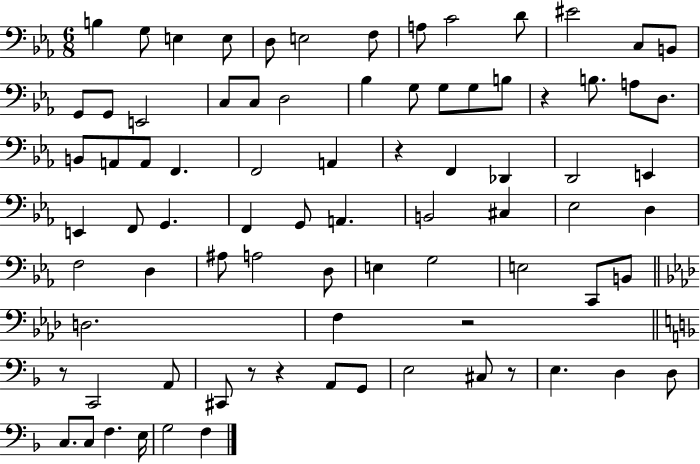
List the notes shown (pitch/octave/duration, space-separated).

B3/q G3/e E3/q E3/e D3/e E3/h F3/e A3/e C4/h D4/e E#4/h C3/e B2/e G2/e G2/e E2/h C3/e C3/e D3/h Bb3/q G3/e G3/e G3/e B3/e R/q B3/e. A3/e D3/e. B2/e A2/e A2/e F2/q. F2/h A2/q R/q F2/q Db2/q D2/h E2/q E2/q F2/e G2/q. F2/q G2/e A2/q. B2/h C#3/q Eb3/h D3/q F3/h D3/q A#3/e A3/h D3/e E3/q G3/h E3/h C2/e B2/e D3/h. F3/q R/h R/e C2/h A2/e C#2/e R/e R/q A2/e G2/e E3/h C#3/e R/e E3/q. D3/q D3/e C3/e. C3/e F3/q. E3/s G3/h F3/q